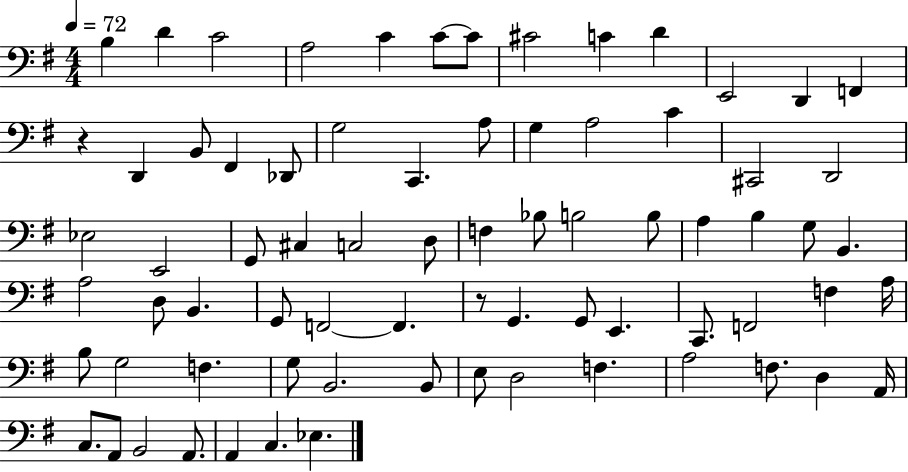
{
  \clef bass
  \numericTimeSignature
  \time 4/4
  \key g \major
  \tempo 4 = 72
  b4 d'4 c'2 | a2 c'4 c'8~ c'8 | cis'2 c'4 d'4 | e,2 d,4 f,4 | \break r4 d,4 b,8 fis,4 des,8 | g2 c,4. a8 | g4 a2 c'4 | cis,2 d,2 | \break ees2 e,2 | g,8 cis4 c2 d8 | f4 bes8 b2 b8 | a4 b4 g8 b,4. | \break a2 d8 b,4. | g,8 f,2~ f,4. | r8 g,4. g,8 e,4. | c,8. f,2 f4 a16 | \break b8 g2 f4. | g8 b,2. b,8 | e8 d2 f4. | a2 f8. d4 a,16 | \break c8. a,8 b,2 a,8. | a,4 c4. ees4. | \bar "|."
}